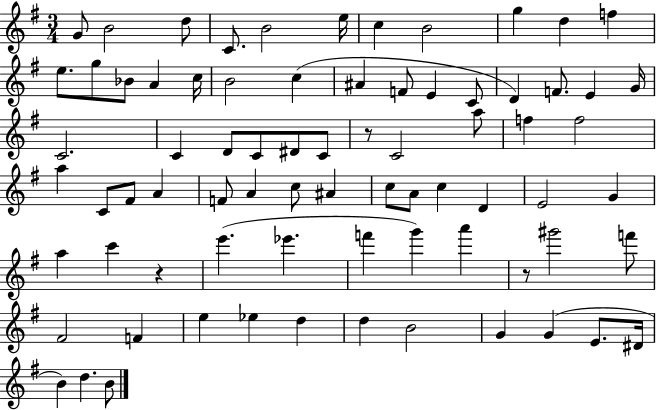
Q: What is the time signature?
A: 3/4